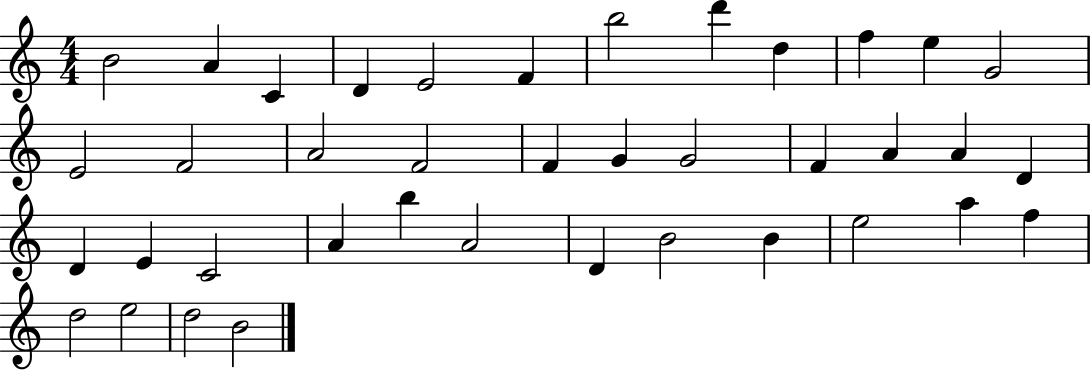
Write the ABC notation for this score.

X:1
T:
M:4/4
L:1/8
K:C
B4 A2 C2 | D2 E4 F2 | b4 d'2 d2 | f2 e2 G4 |
E4 F4 | A4 F4 | F2 G2 G4 | F2 A2 A2 D2 |
D2 E2 C4 | A2 b2 A4 | D2 B4 B2 | e4 a2 f2 |
d4 e4 | d4 B4 |]